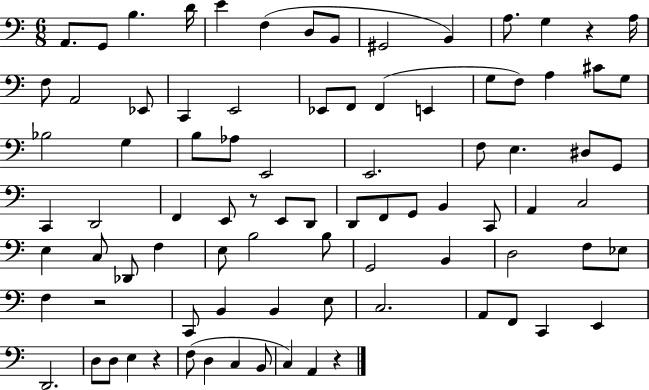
A2/e. G2/e B3/q. D4/s E4/q F3/q D3/e B2/e G#2/h B2/q A3/e. G3/q R/q A3/s F3/e A2/h Eb2/e C2/q E2/h Eb2/e F2/e F2/q E2/q G3/e F3/e A3/q C#4/e G3/e Bb3/h G3/q B3/e Ab3/e E2/h E2/h. F3/e E3/q. D#3/e G2/e C2/q D2/h F2/q E2/e R/e E2/e D2/e D2/e F2/e G2/e B2/q C2/e A2/q C3/h E3/q C3/e Db2/e F3/q E3/e B3/h B3/e G2/h B2/q D3/h F3/e Eb3/e F3/q R/h C2/e B2/q B2/q E3/e C3/h. A2/e F2/e C2/q E2/q D2/h. D3/e D3/e E3/q R/q F3/e D3/q C3/q B2/e C3/q A2/q R/q